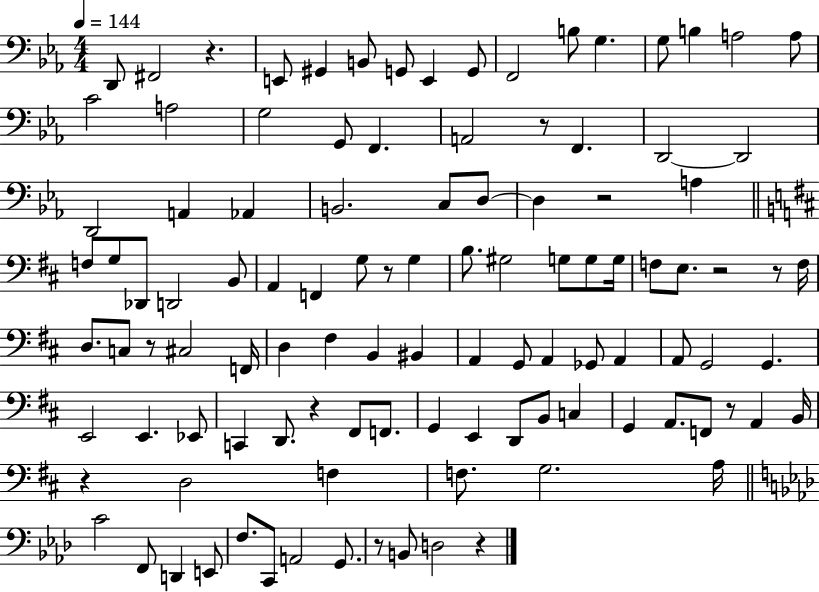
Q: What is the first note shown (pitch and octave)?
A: D2